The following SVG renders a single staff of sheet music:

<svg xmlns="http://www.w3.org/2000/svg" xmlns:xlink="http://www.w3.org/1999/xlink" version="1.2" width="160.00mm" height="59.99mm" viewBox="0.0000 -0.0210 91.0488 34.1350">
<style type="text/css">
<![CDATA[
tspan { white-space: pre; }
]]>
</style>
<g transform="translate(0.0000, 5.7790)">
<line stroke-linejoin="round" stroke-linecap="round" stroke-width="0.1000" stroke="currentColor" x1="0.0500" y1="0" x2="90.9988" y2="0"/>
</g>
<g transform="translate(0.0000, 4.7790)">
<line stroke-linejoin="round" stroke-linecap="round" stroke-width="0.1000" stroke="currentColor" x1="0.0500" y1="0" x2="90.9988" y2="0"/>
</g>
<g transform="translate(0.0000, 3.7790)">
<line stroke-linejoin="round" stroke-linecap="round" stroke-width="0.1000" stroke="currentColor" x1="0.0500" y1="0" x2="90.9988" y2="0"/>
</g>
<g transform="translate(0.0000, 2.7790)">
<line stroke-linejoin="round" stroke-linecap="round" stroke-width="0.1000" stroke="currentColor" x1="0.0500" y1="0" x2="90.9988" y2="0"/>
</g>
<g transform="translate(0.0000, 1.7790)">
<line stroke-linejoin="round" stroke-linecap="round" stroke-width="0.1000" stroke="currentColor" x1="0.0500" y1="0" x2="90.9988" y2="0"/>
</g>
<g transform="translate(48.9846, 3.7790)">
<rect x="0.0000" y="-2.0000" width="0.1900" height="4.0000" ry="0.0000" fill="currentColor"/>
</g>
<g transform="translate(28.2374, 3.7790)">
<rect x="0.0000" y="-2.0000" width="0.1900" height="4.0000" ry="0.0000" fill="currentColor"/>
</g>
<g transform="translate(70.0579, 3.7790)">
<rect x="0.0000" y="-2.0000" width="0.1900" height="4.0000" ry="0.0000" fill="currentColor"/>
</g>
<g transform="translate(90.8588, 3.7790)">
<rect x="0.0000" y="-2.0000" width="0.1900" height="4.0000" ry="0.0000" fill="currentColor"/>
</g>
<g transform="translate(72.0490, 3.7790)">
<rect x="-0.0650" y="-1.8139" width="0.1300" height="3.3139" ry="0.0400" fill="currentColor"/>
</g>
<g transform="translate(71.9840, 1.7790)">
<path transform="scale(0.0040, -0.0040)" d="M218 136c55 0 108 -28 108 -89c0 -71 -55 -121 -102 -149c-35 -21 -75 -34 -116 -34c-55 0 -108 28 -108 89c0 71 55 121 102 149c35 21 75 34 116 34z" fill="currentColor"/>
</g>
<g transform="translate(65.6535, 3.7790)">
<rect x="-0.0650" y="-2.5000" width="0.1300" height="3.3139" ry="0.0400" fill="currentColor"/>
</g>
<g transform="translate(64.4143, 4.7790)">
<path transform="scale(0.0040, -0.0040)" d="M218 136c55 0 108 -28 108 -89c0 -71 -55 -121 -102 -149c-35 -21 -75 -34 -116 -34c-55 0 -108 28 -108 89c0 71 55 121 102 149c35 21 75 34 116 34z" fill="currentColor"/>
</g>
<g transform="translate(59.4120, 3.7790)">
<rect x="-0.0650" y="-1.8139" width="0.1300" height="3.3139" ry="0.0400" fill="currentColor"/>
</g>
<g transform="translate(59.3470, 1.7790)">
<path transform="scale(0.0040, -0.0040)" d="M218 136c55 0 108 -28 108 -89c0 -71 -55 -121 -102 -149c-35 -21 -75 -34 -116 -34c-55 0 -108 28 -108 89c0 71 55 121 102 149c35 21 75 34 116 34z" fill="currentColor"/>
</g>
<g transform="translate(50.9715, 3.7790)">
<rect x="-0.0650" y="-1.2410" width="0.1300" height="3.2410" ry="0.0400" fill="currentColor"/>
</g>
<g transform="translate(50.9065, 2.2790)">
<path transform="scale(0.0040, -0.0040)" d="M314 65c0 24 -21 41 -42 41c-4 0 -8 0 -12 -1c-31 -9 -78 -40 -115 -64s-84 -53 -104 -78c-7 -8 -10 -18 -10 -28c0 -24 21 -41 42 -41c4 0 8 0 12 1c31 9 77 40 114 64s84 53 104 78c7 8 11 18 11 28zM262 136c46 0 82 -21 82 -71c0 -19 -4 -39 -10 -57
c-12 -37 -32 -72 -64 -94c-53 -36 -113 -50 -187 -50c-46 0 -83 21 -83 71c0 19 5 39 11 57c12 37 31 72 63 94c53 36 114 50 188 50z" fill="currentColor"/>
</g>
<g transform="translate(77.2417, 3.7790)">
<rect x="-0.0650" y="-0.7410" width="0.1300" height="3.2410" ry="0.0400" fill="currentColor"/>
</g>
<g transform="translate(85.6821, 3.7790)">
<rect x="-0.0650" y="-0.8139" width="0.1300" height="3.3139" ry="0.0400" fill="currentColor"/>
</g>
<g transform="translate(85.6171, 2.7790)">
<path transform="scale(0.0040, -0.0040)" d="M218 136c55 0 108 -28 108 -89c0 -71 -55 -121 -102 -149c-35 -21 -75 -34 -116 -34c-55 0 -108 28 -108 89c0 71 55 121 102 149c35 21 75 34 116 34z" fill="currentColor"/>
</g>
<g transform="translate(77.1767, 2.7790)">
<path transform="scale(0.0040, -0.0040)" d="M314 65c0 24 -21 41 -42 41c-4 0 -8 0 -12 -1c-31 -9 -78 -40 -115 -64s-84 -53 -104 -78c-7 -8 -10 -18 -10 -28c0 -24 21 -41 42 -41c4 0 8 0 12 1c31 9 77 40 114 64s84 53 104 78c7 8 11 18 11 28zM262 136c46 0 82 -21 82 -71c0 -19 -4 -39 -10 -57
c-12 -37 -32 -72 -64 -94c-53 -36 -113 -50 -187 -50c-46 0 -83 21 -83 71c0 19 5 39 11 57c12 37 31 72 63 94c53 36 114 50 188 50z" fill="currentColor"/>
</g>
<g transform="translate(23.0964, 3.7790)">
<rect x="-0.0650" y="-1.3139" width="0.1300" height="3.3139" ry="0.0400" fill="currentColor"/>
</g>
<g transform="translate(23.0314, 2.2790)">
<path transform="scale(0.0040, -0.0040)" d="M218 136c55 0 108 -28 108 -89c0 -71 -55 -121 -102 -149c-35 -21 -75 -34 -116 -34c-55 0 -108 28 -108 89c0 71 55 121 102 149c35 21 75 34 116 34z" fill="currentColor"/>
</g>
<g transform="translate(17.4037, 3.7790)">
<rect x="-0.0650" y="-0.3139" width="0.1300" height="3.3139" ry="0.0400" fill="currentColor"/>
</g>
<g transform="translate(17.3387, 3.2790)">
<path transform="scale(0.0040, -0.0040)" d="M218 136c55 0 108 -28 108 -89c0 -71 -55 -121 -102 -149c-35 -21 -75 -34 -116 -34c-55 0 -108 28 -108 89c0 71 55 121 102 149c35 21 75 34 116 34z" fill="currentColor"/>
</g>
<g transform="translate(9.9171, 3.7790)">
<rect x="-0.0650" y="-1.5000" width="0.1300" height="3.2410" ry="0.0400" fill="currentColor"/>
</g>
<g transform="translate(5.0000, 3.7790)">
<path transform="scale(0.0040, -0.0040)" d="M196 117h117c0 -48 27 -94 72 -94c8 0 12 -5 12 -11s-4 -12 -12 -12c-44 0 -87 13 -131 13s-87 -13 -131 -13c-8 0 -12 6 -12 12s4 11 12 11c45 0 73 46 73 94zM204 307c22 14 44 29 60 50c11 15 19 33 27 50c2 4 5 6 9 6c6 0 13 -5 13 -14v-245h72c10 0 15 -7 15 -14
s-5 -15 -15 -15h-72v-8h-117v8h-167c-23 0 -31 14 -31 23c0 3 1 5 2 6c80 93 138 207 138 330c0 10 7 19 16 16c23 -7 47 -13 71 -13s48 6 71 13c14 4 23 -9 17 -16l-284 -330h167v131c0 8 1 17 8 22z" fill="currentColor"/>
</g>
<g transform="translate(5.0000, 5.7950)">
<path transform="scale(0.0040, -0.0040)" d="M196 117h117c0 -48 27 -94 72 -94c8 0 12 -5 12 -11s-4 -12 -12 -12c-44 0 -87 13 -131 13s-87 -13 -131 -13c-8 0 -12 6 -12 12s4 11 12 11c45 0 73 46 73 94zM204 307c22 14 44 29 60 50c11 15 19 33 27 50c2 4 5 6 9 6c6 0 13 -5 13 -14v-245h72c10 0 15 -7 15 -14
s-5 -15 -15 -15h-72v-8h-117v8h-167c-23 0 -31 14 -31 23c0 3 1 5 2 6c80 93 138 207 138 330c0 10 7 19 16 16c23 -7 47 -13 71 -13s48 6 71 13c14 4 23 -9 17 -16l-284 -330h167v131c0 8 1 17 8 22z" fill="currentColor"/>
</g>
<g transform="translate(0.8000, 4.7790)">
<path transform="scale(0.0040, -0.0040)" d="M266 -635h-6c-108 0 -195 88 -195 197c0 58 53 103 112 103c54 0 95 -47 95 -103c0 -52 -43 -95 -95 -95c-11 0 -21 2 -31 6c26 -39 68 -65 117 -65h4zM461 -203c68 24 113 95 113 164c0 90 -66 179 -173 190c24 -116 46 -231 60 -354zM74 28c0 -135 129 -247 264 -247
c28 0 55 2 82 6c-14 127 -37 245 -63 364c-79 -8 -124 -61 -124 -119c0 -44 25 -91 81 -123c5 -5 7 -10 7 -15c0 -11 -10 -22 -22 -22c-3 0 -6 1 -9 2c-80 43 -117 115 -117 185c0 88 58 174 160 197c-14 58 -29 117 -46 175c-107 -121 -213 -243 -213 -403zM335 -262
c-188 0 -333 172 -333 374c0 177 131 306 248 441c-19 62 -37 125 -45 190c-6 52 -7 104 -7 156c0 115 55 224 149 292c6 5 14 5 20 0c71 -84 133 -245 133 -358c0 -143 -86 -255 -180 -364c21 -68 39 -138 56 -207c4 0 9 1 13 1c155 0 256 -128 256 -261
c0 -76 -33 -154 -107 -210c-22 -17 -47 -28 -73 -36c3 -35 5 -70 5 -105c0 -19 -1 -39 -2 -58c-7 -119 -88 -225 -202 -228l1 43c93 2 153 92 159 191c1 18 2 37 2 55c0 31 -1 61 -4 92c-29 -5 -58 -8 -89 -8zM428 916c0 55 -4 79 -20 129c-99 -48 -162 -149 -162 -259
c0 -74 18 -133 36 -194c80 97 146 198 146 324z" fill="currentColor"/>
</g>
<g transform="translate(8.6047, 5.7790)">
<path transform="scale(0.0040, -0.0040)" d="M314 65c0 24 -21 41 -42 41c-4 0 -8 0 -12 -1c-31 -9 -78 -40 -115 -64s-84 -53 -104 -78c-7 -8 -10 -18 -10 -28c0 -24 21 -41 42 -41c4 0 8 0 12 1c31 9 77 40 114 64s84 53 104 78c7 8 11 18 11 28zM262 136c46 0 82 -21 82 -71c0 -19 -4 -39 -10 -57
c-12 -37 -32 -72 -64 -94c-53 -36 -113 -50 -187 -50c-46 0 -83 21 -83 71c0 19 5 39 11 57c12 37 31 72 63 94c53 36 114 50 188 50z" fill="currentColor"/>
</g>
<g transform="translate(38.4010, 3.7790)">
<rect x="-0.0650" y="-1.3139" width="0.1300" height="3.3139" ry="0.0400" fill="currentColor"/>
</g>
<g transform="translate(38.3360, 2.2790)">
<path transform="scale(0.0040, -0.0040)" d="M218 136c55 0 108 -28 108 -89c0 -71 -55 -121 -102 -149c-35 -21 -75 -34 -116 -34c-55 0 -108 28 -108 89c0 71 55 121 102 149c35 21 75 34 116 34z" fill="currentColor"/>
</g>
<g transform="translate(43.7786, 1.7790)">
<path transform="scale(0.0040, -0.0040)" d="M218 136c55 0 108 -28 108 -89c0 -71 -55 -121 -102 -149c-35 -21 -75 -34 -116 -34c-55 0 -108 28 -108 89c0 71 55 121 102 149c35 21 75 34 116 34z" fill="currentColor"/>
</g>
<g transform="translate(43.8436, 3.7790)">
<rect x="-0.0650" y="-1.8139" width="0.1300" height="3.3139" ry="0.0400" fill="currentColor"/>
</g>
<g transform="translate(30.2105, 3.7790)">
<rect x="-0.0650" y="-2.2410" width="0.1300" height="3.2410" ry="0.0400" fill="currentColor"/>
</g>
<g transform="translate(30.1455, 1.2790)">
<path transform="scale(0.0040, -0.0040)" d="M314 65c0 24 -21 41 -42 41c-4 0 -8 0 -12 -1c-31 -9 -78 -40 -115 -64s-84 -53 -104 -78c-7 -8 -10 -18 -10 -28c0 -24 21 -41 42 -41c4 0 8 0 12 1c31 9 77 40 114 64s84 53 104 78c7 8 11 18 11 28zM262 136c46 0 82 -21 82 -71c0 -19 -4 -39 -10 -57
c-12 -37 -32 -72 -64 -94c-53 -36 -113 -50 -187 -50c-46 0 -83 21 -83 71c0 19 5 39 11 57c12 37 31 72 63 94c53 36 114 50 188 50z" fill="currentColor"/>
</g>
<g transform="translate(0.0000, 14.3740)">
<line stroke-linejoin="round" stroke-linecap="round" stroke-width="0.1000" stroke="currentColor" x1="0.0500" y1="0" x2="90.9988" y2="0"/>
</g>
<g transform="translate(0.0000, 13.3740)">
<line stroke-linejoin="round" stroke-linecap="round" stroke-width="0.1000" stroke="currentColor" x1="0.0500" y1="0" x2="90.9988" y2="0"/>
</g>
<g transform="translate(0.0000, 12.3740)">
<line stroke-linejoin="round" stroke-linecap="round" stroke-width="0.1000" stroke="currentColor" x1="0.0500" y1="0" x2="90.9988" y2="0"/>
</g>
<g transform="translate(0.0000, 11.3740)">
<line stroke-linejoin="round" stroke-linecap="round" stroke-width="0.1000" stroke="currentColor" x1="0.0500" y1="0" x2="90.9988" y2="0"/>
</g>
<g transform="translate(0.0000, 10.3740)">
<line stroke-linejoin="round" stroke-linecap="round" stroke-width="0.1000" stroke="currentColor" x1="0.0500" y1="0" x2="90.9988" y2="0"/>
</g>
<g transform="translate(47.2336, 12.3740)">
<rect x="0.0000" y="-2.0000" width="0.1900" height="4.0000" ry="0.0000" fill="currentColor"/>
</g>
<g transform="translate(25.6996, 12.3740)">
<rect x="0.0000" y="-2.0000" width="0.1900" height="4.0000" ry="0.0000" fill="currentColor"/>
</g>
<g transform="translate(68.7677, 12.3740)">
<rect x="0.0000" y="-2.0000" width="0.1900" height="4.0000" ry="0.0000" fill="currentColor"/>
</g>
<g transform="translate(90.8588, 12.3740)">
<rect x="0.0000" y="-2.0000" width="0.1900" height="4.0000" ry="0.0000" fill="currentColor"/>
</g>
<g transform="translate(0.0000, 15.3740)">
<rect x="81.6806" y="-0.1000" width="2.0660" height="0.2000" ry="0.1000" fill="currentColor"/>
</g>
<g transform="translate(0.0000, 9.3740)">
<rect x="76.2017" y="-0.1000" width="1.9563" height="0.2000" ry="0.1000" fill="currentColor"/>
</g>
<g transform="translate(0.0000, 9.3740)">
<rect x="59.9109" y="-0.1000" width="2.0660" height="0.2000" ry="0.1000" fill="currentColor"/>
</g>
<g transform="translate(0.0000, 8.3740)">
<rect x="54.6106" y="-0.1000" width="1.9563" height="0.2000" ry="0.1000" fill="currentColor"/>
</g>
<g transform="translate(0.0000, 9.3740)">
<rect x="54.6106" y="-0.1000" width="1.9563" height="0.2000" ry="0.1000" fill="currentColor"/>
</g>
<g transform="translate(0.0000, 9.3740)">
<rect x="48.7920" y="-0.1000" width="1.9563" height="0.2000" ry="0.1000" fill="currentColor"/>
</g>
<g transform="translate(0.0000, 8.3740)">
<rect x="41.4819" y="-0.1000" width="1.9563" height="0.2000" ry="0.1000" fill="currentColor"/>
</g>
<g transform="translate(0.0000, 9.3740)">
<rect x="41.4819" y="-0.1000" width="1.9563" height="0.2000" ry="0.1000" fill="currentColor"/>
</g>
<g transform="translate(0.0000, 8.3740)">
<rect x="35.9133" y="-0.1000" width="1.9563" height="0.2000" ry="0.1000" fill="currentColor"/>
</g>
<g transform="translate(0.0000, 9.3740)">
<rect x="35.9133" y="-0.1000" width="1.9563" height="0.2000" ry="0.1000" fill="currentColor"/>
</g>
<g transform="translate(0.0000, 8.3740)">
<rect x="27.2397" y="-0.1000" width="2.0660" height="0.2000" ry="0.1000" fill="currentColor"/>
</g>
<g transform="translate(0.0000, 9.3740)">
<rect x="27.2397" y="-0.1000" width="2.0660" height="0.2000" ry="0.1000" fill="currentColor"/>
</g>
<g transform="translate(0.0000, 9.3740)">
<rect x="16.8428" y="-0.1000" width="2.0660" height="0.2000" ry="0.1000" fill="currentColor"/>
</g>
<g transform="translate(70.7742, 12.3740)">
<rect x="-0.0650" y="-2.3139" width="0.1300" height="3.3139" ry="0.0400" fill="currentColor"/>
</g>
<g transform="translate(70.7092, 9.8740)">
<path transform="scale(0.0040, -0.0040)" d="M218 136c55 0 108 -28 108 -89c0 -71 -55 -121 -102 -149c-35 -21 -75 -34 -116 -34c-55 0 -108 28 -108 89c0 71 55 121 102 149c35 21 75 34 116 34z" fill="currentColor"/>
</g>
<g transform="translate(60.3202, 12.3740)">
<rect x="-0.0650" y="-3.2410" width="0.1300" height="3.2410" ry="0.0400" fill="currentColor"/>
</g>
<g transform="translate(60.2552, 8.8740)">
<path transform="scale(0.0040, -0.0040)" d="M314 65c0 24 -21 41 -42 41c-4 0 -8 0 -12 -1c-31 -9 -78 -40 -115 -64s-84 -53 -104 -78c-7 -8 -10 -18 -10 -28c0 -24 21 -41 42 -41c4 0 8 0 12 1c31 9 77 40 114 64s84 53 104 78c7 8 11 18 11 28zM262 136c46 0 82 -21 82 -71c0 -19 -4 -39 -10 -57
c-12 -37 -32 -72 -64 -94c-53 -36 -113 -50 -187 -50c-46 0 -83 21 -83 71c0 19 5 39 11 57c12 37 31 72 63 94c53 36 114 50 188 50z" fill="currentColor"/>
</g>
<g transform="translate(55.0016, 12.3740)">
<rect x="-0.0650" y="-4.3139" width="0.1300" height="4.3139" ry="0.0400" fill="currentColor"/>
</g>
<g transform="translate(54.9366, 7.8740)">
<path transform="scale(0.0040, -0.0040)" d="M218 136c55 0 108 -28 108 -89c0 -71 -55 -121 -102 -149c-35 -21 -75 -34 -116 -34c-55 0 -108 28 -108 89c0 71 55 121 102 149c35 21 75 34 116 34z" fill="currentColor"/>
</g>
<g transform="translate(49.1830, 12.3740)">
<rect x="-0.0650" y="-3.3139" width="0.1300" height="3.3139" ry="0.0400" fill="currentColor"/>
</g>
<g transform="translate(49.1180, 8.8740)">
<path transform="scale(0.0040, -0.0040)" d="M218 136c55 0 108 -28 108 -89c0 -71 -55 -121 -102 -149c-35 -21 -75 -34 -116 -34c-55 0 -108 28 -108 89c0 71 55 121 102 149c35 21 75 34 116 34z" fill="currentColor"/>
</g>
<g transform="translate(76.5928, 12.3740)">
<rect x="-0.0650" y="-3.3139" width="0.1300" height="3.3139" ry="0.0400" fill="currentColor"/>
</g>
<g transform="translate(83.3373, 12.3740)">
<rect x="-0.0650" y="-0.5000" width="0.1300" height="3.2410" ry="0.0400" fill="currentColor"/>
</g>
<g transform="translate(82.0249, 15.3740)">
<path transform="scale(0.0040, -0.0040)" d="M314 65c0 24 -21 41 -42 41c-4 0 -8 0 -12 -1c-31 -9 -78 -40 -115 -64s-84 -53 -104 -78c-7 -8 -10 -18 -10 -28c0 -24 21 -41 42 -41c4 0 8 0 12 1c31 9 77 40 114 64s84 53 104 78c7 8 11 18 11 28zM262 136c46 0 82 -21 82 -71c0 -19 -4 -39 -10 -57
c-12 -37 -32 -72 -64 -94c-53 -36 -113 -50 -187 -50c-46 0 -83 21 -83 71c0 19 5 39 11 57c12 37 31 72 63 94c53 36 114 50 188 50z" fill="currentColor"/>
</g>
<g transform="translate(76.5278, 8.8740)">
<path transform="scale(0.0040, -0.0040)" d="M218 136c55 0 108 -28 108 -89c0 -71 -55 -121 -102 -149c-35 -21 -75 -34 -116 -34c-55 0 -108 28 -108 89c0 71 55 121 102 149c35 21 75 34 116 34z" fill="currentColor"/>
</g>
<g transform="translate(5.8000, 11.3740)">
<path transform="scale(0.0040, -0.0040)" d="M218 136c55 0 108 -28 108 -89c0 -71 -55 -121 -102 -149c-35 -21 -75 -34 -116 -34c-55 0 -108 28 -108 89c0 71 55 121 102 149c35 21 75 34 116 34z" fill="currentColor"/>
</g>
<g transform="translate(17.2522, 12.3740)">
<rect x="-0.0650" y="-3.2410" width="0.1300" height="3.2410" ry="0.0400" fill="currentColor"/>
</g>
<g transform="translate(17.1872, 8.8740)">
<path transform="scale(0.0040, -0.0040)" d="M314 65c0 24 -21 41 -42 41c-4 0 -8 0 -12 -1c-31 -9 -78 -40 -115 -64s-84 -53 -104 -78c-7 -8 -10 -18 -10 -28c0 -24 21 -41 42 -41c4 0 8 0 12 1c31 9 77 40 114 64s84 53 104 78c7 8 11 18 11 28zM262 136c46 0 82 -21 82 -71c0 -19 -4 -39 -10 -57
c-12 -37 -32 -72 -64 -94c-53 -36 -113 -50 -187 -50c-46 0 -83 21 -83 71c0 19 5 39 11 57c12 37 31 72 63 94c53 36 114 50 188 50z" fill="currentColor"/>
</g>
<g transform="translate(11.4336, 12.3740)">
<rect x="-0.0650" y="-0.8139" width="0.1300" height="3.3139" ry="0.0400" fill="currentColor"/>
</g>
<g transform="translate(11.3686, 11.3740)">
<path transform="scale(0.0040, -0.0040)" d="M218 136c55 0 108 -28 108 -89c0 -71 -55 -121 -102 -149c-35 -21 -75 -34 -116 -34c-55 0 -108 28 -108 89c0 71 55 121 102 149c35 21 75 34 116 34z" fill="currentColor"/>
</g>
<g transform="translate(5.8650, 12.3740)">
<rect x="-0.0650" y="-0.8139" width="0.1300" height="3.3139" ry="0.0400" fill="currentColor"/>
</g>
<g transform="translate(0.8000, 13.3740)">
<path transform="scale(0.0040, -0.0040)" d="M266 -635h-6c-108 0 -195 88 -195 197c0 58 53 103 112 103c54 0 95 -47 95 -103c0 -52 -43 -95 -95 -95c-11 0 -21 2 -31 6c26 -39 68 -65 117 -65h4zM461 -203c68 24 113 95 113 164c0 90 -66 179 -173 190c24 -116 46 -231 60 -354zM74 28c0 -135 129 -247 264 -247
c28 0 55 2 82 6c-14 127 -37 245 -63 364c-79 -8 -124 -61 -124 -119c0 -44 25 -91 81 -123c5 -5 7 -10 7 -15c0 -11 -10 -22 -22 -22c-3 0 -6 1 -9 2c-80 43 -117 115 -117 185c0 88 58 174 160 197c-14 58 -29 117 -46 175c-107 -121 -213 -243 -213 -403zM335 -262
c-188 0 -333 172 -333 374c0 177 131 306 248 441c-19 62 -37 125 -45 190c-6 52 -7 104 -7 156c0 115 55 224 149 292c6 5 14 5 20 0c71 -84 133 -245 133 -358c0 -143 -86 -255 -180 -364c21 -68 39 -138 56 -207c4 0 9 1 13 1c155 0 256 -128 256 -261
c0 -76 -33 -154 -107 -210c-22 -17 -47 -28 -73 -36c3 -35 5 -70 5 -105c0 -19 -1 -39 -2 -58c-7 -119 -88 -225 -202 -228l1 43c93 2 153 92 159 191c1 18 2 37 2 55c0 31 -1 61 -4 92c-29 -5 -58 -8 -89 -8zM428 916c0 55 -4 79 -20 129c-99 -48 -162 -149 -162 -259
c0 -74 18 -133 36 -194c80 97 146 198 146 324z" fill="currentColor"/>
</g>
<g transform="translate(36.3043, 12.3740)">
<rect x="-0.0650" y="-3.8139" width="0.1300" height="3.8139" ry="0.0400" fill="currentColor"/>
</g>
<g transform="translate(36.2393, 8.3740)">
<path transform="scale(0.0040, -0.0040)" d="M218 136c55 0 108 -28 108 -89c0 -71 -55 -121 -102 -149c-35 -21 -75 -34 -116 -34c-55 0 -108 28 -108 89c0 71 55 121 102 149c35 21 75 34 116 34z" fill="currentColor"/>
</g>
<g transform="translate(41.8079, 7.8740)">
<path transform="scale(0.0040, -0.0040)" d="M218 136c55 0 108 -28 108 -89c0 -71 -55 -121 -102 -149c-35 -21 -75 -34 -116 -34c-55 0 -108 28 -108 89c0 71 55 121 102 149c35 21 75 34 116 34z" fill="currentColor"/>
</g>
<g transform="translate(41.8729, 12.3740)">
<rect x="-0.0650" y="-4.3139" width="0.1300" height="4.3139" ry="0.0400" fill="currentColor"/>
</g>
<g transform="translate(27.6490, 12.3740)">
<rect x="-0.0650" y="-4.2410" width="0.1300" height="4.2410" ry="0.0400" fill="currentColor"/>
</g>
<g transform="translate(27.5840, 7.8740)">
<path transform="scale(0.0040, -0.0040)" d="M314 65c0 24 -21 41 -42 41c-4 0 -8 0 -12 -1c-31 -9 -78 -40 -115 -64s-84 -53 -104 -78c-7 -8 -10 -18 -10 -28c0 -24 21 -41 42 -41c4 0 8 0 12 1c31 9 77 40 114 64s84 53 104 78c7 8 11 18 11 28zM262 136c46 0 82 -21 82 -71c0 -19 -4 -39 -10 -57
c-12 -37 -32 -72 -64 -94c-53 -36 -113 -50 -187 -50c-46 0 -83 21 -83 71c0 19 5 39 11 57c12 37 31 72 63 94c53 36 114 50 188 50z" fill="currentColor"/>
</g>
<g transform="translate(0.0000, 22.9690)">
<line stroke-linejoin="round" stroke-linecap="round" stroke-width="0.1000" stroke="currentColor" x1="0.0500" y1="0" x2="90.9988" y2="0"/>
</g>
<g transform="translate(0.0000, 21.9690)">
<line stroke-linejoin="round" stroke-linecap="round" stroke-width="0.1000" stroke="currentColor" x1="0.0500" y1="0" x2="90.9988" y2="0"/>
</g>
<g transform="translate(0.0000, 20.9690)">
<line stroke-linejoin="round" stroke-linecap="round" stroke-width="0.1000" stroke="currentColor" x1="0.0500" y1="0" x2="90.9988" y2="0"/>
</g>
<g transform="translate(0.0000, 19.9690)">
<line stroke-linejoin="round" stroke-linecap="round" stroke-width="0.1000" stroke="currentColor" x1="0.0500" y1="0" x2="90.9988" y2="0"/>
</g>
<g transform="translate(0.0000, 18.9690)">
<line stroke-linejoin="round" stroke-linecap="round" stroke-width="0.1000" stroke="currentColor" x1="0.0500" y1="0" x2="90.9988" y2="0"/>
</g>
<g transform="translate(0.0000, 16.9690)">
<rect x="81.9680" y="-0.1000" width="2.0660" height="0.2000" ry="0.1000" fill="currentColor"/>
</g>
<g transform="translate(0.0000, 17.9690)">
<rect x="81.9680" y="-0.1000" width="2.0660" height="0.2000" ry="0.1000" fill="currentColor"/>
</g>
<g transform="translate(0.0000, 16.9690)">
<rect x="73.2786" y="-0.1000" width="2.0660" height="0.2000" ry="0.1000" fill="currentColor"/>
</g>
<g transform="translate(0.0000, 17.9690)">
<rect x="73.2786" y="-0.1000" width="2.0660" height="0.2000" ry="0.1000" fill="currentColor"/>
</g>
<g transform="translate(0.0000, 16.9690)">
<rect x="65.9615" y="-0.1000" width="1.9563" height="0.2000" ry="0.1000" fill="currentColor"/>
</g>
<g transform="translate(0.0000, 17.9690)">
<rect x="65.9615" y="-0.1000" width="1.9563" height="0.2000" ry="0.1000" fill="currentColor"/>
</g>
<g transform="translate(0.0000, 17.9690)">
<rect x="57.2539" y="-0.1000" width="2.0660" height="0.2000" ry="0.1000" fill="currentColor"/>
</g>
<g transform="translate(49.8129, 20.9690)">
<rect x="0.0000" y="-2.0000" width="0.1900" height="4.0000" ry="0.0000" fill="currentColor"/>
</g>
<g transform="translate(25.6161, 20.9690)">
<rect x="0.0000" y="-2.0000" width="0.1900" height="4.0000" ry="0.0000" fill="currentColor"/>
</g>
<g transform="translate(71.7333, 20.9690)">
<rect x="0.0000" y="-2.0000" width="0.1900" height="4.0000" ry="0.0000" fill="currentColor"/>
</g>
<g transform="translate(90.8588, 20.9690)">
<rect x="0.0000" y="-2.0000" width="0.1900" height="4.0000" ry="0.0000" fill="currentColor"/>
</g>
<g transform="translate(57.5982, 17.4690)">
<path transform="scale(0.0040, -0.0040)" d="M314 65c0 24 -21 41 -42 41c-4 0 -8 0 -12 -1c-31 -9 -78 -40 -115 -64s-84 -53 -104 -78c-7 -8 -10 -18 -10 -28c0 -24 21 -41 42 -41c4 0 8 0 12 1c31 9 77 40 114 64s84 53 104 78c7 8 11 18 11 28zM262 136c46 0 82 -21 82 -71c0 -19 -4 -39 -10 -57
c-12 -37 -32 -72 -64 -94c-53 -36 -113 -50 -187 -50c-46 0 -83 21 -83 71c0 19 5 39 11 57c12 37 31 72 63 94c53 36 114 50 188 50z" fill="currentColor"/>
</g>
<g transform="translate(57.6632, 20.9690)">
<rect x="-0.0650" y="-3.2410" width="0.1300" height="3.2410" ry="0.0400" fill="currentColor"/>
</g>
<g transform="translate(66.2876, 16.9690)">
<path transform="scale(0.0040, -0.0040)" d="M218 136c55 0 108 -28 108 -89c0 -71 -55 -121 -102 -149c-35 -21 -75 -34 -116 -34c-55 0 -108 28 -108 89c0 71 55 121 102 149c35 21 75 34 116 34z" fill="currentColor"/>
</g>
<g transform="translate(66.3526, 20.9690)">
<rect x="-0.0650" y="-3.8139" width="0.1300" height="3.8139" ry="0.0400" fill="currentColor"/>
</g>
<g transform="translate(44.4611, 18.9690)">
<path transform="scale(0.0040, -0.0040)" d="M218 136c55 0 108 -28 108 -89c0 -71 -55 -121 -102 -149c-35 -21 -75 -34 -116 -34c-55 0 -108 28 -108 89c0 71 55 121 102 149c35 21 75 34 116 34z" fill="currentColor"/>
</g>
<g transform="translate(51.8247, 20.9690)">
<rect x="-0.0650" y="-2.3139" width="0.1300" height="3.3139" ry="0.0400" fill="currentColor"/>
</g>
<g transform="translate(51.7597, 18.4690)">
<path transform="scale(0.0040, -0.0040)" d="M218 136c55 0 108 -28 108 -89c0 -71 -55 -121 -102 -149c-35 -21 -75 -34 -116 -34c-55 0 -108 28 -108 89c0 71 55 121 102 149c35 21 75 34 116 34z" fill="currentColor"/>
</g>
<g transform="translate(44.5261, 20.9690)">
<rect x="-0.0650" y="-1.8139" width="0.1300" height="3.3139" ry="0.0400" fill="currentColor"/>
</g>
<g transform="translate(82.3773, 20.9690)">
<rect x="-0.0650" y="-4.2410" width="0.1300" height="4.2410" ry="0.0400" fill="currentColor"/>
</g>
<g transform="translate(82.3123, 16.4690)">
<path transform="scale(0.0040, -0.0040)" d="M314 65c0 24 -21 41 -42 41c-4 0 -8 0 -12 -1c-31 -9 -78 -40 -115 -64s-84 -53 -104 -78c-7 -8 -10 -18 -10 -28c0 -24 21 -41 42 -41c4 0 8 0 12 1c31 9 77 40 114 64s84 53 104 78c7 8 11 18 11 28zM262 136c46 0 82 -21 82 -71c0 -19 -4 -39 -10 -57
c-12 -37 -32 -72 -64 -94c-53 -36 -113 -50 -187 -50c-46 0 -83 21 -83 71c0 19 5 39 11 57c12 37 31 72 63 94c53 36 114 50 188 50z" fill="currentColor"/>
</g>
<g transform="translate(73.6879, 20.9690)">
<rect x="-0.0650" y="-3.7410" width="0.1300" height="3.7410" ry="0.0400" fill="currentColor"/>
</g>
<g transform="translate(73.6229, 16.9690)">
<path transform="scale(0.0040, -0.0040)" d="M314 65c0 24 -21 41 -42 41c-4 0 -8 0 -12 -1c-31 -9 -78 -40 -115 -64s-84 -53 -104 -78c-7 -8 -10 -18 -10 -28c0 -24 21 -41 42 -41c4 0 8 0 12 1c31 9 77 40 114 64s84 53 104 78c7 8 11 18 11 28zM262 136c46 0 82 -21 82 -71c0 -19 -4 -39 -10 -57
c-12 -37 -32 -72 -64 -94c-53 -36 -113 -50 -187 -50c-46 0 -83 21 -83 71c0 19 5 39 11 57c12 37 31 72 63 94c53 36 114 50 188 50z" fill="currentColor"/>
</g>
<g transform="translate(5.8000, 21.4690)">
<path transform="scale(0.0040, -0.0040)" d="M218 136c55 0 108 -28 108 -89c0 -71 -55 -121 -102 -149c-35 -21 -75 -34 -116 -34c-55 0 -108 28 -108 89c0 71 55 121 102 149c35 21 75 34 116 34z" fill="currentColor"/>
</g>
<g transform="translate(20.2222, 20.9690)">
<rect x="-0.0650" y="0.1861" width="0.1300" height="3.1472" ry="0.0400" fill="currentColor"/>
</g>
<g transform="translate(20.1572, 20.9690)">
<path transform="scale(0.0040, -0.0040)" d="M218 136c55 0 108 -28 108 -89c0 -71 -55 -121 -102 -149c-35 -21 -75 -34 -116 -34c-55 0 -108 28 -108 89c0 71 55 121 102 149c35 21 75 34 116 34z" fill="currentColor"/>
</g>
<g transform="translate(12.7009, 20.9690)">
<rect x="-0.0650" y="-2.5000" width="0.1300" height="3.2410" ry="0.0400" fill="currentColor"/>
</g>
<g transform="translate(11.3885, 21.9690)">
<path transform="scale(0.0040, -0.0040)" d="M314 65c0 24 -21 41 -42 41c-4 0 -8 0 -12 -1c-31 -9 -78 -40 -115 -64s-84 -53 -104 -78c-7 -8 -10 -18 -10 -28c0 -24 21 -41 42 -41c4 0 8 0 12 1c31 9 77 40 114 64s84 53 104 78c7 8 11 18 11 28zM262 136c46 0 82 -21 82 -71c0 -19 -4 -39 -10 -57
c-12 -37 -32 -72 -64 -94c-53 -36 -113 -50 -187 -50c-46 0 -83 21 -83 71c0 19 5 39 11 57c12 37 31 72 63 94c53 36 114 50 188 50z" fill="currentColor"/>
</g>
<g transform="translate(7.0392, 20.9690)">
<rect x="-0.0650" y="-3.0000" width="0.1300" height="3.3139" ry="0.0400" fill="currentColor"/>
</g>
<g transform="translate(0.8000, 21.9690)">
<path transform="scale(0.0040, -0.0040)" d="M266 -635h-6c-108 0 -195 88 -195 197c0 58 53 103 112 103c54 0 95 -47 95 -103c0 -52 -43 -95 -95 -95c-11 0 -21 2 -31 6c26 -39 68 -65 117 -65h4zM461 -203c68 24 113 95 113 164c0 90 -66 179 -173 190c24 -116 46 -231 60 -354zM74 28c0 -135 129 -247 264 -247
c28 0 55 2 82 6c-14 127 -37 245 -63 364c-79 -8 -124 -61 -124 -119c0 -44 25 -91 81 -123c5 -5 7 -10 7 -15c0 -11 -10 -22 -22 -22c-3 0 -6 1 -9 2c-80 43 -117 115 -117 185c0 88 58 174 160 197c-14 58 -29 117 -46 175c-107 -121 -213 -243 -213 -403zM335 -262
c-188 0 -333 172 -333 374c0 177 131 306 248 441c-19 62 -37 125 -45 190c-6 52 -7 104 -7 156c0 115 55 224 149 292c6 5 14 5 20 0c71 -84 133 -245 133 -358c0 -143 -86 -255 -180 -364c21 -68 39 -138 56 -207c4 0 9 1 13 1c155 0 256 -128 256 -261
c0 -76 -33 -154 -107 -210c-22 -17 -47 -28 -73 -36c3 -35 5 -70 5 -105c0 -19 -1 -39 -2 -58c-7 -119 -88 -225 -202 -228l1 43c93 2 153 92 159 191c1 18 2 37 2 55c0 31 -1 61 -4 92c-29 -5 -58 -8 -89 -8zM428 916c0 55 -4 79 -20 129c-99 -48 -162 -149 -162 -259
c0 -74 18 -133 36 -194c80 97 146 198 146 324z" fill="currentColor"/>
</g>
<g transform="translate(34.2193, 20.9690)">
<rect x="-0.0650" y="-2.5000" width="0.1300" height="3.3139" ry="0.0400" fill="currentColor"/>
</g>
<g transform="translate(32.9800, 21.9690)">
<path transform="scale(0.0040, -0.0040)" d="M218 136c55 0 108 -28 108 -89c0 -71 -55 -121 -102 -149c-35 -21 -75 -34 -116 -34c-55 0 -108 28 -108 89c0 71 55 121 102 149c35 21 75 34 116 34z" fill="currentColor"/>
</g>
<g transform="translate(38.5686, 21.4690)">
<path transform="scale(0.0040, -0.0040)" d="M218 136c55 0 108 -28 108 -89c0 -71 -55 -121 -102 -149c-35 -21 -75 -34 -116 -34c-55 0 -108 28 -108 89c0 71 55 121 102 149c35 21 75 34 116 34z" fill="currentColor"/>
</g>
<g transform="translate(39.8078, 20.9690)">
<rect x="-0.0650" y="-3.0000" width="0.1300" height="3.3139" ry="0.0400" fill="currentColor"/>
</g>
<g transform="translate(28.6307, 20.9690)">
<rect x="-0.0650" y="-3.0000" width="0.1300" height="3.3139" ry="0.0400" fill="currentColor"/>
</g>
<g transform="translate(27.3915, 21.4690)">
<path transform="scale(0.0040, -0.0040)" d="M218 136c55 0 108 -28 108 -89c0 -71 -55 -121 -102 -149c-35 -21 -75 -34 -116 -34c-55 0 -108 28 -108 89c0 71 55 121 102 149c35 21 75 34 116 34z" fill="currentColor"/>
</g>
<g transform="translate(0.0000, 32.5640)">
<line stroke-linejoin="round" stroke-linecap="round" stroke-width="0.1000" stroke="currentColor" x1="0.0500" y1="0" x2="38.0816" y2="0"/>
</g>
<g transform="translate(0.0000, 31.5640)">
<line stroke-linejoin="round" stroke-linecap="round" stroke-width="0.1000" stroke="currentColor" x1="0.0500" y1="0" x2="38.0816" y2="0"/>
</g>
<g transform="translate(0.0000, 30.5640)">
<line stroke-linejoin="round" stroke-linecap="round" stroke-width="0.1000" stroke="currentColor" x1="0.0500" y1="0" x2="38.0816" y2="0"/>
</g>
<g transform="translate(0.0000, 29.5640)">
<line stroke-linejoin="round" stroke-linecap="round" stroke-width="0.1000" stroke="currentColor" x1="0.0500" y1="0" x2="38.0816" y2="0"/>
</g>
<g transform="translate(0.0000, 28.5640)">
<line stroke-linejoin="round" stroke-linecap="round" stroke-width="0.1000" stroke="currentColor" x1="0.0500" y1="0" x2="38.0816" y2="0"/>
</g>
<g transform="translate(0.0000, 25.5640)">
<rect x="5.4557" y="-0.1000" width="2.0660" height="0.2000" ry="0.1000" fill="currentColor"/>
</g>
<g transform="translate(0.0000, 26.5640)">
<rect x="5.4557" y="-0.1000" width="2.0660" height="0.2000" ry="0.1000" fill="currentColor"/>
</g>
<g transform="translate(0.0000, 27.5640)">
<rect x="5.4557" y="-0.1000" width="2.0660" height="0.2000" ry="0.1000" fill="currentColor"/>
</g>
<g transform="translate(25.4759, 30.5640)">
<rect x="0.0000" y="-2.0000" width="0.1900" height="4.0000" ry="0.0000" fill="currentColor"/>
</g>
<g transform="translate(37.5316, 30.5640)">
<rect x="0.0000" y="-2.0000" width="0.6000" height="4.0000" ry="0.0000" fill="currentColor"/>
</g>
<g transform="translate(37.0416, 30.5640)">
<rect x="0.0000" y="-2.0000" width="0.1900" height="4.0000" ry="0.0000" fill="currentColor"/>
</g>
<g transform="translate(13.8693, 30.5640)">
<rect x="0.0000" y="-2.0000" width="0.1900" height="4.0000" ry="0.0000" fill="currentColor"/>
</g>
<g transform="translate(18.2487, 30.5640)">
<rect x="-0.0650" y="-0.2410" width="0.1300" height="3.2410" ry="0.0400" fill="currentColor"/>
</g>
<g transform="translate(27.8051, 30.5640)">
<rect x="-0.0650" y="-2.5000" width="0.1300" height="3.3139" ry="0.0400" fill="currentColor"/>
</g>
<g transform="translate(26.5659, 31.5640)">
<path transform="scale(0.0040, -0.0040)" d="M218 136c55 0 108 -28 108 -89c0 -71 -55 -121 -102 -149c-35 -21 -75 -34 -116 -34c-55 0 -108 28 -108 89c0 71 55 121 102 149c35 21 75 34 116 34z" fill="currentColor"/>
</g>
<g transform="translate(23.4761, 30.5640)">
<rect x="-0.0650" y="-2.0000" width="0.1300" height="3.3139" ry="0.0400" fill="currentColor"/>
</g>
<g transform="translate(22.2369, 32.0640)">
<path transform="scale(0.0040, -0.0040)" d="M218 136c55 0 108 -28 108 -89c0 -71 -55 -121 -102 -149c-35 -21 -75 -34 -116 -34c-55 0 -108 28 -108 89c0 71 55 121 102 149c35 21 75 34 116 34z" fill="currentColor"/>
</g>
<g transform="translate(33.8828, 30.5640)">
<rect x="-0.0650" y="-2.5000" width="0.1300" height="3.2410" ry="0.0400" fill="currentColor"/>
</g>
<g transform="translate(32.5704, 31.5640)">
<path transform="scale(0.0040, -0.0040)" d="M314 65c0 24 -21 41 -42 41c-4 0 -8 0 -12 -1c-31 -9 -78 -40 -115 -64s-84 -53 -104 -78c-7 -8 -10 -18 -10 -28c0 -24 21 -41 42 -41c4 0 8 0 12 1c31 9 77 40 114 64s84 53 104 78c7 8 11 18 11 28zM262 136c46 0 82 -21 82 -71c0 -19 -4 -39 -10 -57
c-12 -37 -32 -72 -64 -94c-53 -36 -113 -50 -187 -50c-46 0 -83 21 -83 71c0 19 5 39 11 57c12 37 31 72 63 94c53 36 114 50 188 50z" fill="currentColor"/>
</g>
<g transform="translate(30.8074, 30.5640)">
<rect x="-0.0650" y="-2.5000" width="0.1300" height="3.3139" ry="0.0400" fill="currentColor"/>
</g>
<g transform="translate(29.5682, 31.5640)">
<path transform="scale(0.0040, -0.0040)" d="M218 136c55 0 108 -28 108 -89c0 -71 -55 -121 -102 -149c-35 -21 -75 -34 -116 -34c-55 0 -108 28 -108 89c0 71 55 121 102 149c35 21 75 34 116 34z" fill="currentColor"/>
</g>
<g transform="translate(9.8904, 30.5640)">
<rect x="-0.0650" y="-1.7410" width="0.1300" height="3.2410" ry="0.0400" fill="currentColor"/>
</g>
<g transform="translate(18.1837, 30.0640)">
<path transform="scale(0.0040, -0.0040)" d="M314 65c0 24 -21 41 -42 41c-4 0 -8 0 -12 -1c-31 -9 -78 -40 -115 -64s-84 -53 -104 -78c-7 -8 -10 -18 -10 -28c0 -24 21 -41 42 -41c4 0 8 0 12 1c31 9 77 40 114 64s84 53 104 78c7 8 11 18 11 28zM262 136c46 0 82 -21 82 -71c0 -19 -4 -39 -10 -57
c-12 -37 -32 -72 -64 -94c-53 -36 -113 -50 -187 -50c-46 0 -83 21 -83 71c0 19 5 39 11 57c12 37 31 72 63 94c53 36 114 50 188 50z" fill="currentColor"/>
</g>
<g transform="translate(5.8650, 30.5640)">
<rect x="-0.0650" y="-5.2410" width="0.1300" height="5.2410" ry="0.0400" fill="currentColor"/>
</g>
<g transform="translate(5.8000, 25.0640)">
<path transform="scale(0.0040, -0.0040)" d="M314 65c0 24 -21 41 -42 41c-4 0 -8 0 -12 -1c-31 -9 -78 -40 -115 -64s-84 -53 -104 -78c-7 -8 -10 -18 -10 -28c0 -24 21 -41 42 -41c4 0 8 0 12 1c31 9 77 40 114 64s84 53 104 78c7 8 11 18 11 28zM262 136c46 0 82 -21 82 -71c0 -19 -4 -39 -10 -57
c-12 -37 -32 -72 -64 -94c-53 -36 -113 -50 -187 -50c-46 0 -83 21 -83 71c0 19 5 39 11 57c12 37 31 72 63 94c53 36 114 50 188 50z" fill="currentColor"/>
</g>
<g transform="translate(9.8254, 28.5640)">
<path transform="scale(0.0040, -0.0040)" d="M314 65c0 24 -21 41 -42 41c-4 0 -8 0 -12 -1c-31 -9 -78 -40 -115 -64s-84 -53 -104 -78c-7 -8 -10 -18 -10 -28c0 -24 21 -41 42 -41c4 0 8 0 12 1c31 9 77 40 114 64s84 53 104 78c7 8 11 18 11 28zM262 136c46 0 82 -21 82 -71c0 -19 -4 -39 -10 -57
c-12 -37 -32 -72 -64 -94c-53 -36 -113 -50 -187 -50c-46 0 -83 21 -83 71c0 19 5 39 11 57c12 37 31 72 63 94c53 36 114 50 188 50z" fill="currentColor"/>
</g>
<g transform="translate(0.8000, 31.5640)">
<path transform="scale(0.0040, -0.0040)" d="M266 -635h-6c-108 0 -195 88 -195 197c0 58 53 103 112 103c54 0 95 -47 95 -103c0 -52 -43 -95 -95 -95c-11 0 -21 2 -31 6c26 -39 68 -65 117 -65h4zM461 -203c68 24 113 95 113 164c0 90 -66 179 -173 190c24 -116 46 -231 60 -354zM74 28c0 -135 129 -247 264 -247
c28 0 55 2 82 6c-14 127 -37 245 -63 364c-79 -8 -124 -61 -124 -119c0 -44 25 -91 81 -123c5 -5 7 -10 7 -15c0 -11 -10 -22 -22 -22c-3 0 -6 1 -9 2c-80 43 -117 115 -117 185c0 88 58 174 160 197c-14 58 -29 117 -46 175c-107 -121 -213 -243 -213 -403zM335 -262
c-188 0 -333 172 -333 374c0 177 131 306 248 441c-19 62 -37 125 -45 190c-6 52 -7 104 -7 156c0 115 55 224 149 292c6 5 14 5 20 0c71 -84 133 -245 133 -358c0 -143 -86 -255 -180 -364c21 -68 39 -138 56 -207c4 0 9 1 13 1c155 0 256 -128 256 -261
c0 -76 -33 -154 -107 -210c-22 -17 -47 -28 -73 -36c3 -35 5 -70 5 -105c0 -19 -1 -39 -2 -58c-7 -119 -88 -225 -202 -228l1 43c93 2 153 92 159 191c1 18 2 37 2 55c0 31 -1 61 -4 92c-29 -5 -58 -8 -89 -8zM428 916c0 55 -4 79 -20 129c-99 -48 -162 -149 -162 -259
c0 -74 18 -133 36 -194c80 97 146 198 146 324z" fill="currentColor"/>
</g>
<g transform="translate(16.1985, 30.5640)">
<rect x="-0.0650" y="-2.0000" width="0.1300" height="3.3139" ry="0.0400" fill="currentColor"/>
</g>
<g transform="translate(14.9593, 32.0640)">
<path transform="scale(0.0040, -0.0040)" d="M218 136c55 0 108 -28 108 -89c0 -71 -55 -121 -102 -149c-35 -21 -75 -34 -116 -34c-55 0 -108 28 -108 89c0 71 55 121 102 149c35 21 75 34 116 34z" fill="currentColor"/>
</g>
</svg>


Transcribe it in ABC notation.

X:1
T:
M:4/4
L:1/8
K:C
E4 c2 e2 | g4 e2 f2 | e4 f2 G2 | f2 d4 d2 |
d2 d2 b4 | d'4 c'2 d'2 | b2 d'2 b4 | g2 b2 C4 |
A2 G4 B2 | A2 G2 A2 f2 | g2 b4 c'2 | c'4 d'4 |
f'4 f4 | F2 c4 F2 | G2 G2 G4 |]